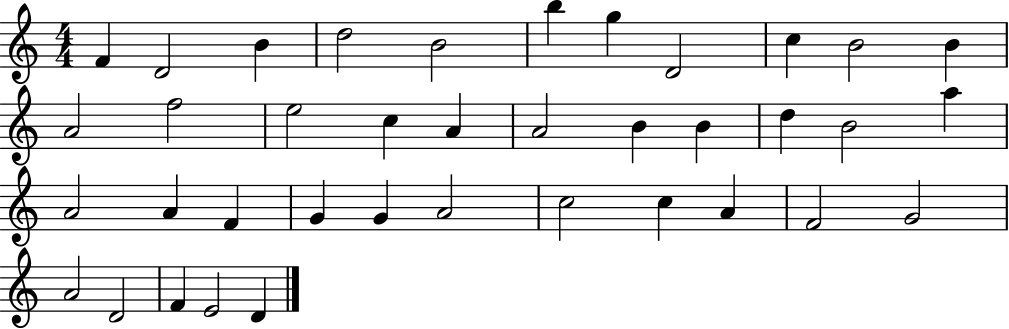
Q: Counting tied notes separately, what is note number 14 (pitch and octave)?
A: E5